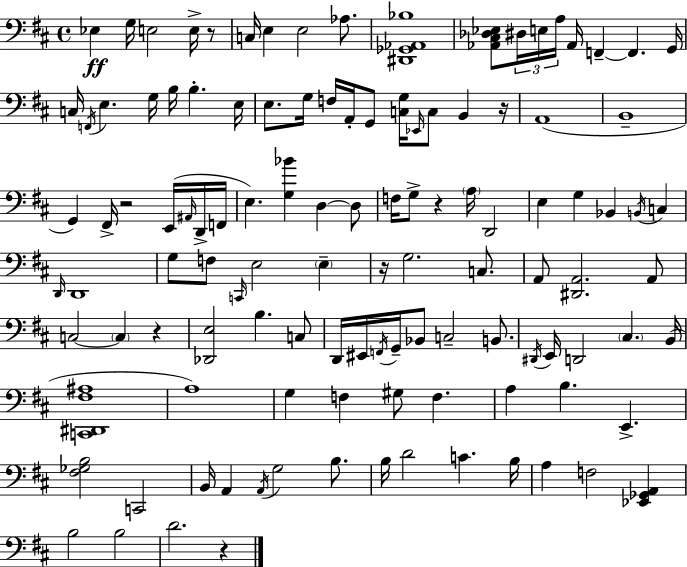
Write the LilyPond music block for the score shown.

{
  \clef bass
  \time 4/4
  \defaultTimeSignature
  \key d \major
  ees4\ff g16 e2 e16-> r8 | c16 e4 e2 aes8. | <dis, ges, aes, bes>1 | <aes, cis des ees>8 \tuplet 3/2 { dis16 e16 a16 } aes,16 f,4--~ f,4. g,16 | \break c16 \acciaccatura { f,16 } e4. g16 b16 b4.-. e16 | e8. g16 f16 a,16-. g,8 <c g>16 \grace { ees,16 } c8 b,4 r16 | a,1( | b,1-- | \break g,4) fis,16-> r2 e,16( \grace { ais,16 } d,16-> f,16 | e4.) <g bes'>4 d4~ d8 | f16 g8-> r4 \parenthesize a16 d,2 | e4 g4 bes,4 \acciaccatura { b,16 } c4 | \break \grace { d,16 } d,1 | g8 f8 \grace { c,16 } e2 \parenthesize e4-- | r16 g2. c8. | a,8 <dis, a,>2. a,8 | \break c2~ \parenthesize c4 r4 | <des, e>2 b4. c8 | d,16 eis,16 \acciaccatura { f,16 } g,16-- bes,8 c2-- b,8. | \acciaccatura { dis,16 } e,16 d,2 \parenthesize cis4. b,16( | \break <c, dis, fis ais>1 | a1) | g4 f4 gis8 f4. | a4 b4. e,4.-> | \break <fis ges b>2 c,2 | b,16 a,4 \acciaccatura { a,16 } g2 b8. | b16 d'2 c'4. b16 | a4 f2 <ees, ges, a,>4 | \break b2 b2 | d'2. r4 | \bar "|."
}